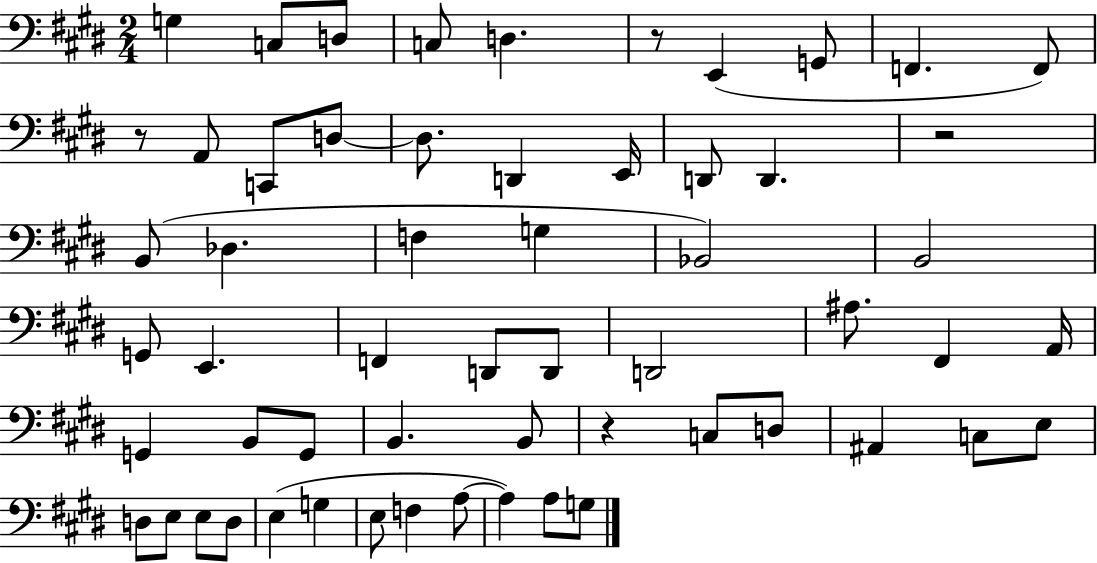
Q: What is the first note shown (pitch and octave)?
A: G3